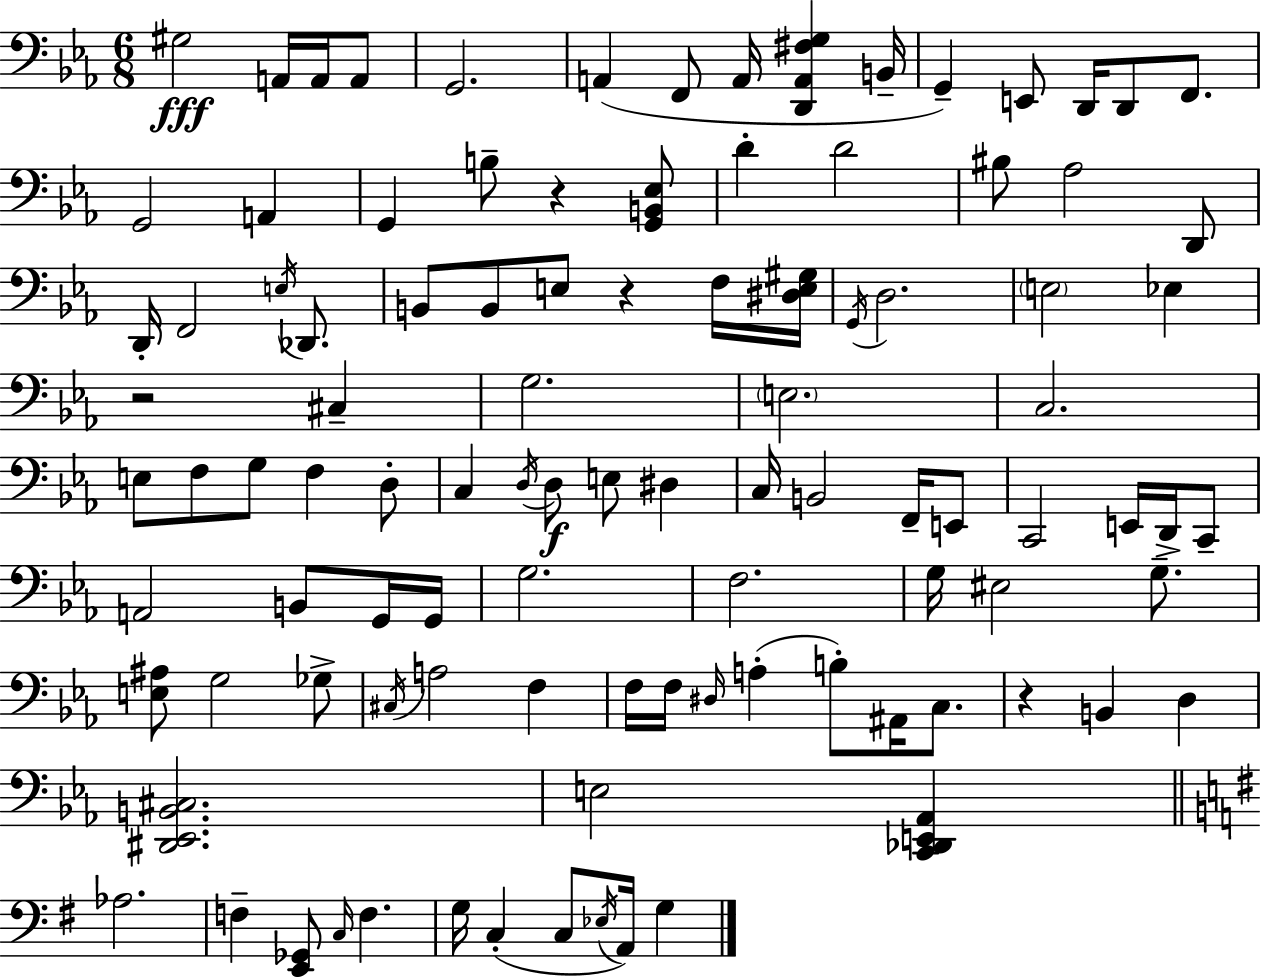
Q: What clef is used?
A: bass